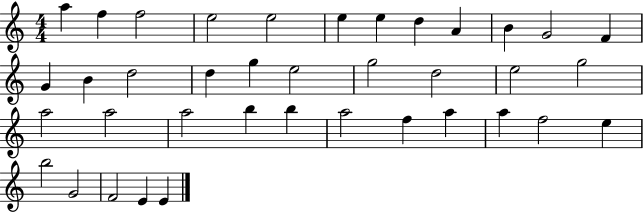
X:1
T:
M:4/4
L:1/8
K:C
a2 f2 f4 | e4 e4 | e2 e2 d2 A2 | B2 G4 F2 |
G2 B2 d4 | d2 g2 e4 | g4 d4 | e4 g4 |
a4 a4 | a4 b2 b2 | a4 f2 a2 | a2 f4 e2 |
b4 G4 | F4 E2 E2 |]